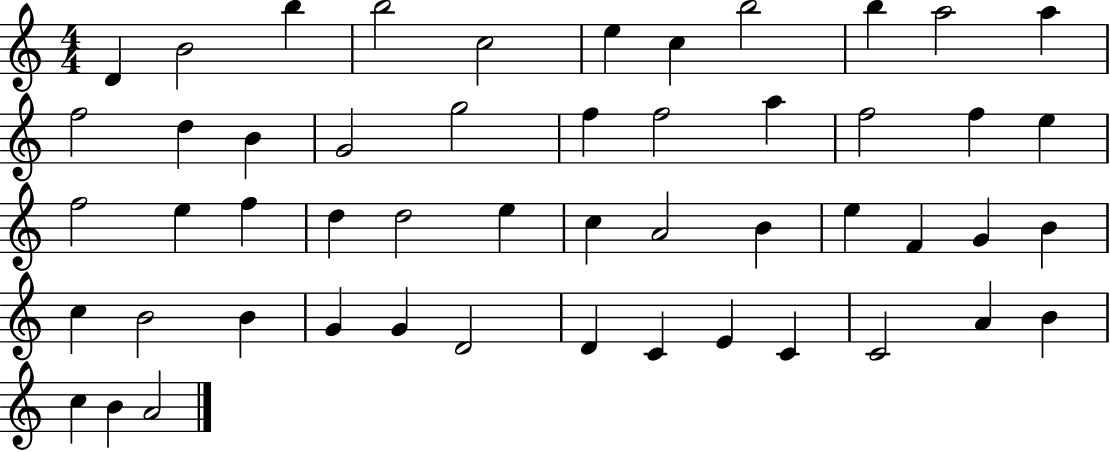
{
  \clef treble
  \numericTimeSignature
  \time 4/4
  \key c \major
  d'4 b'2 b''4 | b''2 c''2 | e''4 c''4 b''2 | b''4 a''2 a''4 | \break f''2 d''4 b'4 | g'2 g''2 | f''4 f''2 a''4 | f''2 f''4 e''4 | \break f''2 e''4 f''4 | d''4 d''2 e''4 | c''4 a'2 b'4 | e''4 f'4 g'4 b'4 | \break c''4 b'2 b'4 | g'4 g'4 d'2 | d'4 c'4 e'4 c'4 | c'2 a'4 b'4 | \break c''4 b'4 a'2 | \bar "|."
}